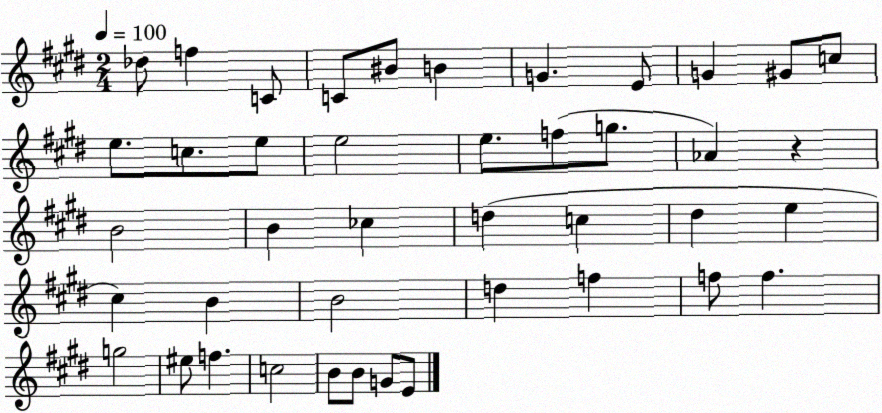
X:1
T:
M:2/4
L:1/8
Q:1/4=100
K:E
_d =f2 =C | =C ^B =B2 | =G3 E | =G2 ^G =c |
e3/2 =c3/2 e | e4 | e3/2 (=f =g3/2 | _A2) z2 |
B4 | B2 _c2 | (=d2 =c2 | d2 e2 |
c2) B2 | B4 | =d2 =f2 | =f =f3 |
=g4 | ^e =f3 | =c4 | B B =G E |]